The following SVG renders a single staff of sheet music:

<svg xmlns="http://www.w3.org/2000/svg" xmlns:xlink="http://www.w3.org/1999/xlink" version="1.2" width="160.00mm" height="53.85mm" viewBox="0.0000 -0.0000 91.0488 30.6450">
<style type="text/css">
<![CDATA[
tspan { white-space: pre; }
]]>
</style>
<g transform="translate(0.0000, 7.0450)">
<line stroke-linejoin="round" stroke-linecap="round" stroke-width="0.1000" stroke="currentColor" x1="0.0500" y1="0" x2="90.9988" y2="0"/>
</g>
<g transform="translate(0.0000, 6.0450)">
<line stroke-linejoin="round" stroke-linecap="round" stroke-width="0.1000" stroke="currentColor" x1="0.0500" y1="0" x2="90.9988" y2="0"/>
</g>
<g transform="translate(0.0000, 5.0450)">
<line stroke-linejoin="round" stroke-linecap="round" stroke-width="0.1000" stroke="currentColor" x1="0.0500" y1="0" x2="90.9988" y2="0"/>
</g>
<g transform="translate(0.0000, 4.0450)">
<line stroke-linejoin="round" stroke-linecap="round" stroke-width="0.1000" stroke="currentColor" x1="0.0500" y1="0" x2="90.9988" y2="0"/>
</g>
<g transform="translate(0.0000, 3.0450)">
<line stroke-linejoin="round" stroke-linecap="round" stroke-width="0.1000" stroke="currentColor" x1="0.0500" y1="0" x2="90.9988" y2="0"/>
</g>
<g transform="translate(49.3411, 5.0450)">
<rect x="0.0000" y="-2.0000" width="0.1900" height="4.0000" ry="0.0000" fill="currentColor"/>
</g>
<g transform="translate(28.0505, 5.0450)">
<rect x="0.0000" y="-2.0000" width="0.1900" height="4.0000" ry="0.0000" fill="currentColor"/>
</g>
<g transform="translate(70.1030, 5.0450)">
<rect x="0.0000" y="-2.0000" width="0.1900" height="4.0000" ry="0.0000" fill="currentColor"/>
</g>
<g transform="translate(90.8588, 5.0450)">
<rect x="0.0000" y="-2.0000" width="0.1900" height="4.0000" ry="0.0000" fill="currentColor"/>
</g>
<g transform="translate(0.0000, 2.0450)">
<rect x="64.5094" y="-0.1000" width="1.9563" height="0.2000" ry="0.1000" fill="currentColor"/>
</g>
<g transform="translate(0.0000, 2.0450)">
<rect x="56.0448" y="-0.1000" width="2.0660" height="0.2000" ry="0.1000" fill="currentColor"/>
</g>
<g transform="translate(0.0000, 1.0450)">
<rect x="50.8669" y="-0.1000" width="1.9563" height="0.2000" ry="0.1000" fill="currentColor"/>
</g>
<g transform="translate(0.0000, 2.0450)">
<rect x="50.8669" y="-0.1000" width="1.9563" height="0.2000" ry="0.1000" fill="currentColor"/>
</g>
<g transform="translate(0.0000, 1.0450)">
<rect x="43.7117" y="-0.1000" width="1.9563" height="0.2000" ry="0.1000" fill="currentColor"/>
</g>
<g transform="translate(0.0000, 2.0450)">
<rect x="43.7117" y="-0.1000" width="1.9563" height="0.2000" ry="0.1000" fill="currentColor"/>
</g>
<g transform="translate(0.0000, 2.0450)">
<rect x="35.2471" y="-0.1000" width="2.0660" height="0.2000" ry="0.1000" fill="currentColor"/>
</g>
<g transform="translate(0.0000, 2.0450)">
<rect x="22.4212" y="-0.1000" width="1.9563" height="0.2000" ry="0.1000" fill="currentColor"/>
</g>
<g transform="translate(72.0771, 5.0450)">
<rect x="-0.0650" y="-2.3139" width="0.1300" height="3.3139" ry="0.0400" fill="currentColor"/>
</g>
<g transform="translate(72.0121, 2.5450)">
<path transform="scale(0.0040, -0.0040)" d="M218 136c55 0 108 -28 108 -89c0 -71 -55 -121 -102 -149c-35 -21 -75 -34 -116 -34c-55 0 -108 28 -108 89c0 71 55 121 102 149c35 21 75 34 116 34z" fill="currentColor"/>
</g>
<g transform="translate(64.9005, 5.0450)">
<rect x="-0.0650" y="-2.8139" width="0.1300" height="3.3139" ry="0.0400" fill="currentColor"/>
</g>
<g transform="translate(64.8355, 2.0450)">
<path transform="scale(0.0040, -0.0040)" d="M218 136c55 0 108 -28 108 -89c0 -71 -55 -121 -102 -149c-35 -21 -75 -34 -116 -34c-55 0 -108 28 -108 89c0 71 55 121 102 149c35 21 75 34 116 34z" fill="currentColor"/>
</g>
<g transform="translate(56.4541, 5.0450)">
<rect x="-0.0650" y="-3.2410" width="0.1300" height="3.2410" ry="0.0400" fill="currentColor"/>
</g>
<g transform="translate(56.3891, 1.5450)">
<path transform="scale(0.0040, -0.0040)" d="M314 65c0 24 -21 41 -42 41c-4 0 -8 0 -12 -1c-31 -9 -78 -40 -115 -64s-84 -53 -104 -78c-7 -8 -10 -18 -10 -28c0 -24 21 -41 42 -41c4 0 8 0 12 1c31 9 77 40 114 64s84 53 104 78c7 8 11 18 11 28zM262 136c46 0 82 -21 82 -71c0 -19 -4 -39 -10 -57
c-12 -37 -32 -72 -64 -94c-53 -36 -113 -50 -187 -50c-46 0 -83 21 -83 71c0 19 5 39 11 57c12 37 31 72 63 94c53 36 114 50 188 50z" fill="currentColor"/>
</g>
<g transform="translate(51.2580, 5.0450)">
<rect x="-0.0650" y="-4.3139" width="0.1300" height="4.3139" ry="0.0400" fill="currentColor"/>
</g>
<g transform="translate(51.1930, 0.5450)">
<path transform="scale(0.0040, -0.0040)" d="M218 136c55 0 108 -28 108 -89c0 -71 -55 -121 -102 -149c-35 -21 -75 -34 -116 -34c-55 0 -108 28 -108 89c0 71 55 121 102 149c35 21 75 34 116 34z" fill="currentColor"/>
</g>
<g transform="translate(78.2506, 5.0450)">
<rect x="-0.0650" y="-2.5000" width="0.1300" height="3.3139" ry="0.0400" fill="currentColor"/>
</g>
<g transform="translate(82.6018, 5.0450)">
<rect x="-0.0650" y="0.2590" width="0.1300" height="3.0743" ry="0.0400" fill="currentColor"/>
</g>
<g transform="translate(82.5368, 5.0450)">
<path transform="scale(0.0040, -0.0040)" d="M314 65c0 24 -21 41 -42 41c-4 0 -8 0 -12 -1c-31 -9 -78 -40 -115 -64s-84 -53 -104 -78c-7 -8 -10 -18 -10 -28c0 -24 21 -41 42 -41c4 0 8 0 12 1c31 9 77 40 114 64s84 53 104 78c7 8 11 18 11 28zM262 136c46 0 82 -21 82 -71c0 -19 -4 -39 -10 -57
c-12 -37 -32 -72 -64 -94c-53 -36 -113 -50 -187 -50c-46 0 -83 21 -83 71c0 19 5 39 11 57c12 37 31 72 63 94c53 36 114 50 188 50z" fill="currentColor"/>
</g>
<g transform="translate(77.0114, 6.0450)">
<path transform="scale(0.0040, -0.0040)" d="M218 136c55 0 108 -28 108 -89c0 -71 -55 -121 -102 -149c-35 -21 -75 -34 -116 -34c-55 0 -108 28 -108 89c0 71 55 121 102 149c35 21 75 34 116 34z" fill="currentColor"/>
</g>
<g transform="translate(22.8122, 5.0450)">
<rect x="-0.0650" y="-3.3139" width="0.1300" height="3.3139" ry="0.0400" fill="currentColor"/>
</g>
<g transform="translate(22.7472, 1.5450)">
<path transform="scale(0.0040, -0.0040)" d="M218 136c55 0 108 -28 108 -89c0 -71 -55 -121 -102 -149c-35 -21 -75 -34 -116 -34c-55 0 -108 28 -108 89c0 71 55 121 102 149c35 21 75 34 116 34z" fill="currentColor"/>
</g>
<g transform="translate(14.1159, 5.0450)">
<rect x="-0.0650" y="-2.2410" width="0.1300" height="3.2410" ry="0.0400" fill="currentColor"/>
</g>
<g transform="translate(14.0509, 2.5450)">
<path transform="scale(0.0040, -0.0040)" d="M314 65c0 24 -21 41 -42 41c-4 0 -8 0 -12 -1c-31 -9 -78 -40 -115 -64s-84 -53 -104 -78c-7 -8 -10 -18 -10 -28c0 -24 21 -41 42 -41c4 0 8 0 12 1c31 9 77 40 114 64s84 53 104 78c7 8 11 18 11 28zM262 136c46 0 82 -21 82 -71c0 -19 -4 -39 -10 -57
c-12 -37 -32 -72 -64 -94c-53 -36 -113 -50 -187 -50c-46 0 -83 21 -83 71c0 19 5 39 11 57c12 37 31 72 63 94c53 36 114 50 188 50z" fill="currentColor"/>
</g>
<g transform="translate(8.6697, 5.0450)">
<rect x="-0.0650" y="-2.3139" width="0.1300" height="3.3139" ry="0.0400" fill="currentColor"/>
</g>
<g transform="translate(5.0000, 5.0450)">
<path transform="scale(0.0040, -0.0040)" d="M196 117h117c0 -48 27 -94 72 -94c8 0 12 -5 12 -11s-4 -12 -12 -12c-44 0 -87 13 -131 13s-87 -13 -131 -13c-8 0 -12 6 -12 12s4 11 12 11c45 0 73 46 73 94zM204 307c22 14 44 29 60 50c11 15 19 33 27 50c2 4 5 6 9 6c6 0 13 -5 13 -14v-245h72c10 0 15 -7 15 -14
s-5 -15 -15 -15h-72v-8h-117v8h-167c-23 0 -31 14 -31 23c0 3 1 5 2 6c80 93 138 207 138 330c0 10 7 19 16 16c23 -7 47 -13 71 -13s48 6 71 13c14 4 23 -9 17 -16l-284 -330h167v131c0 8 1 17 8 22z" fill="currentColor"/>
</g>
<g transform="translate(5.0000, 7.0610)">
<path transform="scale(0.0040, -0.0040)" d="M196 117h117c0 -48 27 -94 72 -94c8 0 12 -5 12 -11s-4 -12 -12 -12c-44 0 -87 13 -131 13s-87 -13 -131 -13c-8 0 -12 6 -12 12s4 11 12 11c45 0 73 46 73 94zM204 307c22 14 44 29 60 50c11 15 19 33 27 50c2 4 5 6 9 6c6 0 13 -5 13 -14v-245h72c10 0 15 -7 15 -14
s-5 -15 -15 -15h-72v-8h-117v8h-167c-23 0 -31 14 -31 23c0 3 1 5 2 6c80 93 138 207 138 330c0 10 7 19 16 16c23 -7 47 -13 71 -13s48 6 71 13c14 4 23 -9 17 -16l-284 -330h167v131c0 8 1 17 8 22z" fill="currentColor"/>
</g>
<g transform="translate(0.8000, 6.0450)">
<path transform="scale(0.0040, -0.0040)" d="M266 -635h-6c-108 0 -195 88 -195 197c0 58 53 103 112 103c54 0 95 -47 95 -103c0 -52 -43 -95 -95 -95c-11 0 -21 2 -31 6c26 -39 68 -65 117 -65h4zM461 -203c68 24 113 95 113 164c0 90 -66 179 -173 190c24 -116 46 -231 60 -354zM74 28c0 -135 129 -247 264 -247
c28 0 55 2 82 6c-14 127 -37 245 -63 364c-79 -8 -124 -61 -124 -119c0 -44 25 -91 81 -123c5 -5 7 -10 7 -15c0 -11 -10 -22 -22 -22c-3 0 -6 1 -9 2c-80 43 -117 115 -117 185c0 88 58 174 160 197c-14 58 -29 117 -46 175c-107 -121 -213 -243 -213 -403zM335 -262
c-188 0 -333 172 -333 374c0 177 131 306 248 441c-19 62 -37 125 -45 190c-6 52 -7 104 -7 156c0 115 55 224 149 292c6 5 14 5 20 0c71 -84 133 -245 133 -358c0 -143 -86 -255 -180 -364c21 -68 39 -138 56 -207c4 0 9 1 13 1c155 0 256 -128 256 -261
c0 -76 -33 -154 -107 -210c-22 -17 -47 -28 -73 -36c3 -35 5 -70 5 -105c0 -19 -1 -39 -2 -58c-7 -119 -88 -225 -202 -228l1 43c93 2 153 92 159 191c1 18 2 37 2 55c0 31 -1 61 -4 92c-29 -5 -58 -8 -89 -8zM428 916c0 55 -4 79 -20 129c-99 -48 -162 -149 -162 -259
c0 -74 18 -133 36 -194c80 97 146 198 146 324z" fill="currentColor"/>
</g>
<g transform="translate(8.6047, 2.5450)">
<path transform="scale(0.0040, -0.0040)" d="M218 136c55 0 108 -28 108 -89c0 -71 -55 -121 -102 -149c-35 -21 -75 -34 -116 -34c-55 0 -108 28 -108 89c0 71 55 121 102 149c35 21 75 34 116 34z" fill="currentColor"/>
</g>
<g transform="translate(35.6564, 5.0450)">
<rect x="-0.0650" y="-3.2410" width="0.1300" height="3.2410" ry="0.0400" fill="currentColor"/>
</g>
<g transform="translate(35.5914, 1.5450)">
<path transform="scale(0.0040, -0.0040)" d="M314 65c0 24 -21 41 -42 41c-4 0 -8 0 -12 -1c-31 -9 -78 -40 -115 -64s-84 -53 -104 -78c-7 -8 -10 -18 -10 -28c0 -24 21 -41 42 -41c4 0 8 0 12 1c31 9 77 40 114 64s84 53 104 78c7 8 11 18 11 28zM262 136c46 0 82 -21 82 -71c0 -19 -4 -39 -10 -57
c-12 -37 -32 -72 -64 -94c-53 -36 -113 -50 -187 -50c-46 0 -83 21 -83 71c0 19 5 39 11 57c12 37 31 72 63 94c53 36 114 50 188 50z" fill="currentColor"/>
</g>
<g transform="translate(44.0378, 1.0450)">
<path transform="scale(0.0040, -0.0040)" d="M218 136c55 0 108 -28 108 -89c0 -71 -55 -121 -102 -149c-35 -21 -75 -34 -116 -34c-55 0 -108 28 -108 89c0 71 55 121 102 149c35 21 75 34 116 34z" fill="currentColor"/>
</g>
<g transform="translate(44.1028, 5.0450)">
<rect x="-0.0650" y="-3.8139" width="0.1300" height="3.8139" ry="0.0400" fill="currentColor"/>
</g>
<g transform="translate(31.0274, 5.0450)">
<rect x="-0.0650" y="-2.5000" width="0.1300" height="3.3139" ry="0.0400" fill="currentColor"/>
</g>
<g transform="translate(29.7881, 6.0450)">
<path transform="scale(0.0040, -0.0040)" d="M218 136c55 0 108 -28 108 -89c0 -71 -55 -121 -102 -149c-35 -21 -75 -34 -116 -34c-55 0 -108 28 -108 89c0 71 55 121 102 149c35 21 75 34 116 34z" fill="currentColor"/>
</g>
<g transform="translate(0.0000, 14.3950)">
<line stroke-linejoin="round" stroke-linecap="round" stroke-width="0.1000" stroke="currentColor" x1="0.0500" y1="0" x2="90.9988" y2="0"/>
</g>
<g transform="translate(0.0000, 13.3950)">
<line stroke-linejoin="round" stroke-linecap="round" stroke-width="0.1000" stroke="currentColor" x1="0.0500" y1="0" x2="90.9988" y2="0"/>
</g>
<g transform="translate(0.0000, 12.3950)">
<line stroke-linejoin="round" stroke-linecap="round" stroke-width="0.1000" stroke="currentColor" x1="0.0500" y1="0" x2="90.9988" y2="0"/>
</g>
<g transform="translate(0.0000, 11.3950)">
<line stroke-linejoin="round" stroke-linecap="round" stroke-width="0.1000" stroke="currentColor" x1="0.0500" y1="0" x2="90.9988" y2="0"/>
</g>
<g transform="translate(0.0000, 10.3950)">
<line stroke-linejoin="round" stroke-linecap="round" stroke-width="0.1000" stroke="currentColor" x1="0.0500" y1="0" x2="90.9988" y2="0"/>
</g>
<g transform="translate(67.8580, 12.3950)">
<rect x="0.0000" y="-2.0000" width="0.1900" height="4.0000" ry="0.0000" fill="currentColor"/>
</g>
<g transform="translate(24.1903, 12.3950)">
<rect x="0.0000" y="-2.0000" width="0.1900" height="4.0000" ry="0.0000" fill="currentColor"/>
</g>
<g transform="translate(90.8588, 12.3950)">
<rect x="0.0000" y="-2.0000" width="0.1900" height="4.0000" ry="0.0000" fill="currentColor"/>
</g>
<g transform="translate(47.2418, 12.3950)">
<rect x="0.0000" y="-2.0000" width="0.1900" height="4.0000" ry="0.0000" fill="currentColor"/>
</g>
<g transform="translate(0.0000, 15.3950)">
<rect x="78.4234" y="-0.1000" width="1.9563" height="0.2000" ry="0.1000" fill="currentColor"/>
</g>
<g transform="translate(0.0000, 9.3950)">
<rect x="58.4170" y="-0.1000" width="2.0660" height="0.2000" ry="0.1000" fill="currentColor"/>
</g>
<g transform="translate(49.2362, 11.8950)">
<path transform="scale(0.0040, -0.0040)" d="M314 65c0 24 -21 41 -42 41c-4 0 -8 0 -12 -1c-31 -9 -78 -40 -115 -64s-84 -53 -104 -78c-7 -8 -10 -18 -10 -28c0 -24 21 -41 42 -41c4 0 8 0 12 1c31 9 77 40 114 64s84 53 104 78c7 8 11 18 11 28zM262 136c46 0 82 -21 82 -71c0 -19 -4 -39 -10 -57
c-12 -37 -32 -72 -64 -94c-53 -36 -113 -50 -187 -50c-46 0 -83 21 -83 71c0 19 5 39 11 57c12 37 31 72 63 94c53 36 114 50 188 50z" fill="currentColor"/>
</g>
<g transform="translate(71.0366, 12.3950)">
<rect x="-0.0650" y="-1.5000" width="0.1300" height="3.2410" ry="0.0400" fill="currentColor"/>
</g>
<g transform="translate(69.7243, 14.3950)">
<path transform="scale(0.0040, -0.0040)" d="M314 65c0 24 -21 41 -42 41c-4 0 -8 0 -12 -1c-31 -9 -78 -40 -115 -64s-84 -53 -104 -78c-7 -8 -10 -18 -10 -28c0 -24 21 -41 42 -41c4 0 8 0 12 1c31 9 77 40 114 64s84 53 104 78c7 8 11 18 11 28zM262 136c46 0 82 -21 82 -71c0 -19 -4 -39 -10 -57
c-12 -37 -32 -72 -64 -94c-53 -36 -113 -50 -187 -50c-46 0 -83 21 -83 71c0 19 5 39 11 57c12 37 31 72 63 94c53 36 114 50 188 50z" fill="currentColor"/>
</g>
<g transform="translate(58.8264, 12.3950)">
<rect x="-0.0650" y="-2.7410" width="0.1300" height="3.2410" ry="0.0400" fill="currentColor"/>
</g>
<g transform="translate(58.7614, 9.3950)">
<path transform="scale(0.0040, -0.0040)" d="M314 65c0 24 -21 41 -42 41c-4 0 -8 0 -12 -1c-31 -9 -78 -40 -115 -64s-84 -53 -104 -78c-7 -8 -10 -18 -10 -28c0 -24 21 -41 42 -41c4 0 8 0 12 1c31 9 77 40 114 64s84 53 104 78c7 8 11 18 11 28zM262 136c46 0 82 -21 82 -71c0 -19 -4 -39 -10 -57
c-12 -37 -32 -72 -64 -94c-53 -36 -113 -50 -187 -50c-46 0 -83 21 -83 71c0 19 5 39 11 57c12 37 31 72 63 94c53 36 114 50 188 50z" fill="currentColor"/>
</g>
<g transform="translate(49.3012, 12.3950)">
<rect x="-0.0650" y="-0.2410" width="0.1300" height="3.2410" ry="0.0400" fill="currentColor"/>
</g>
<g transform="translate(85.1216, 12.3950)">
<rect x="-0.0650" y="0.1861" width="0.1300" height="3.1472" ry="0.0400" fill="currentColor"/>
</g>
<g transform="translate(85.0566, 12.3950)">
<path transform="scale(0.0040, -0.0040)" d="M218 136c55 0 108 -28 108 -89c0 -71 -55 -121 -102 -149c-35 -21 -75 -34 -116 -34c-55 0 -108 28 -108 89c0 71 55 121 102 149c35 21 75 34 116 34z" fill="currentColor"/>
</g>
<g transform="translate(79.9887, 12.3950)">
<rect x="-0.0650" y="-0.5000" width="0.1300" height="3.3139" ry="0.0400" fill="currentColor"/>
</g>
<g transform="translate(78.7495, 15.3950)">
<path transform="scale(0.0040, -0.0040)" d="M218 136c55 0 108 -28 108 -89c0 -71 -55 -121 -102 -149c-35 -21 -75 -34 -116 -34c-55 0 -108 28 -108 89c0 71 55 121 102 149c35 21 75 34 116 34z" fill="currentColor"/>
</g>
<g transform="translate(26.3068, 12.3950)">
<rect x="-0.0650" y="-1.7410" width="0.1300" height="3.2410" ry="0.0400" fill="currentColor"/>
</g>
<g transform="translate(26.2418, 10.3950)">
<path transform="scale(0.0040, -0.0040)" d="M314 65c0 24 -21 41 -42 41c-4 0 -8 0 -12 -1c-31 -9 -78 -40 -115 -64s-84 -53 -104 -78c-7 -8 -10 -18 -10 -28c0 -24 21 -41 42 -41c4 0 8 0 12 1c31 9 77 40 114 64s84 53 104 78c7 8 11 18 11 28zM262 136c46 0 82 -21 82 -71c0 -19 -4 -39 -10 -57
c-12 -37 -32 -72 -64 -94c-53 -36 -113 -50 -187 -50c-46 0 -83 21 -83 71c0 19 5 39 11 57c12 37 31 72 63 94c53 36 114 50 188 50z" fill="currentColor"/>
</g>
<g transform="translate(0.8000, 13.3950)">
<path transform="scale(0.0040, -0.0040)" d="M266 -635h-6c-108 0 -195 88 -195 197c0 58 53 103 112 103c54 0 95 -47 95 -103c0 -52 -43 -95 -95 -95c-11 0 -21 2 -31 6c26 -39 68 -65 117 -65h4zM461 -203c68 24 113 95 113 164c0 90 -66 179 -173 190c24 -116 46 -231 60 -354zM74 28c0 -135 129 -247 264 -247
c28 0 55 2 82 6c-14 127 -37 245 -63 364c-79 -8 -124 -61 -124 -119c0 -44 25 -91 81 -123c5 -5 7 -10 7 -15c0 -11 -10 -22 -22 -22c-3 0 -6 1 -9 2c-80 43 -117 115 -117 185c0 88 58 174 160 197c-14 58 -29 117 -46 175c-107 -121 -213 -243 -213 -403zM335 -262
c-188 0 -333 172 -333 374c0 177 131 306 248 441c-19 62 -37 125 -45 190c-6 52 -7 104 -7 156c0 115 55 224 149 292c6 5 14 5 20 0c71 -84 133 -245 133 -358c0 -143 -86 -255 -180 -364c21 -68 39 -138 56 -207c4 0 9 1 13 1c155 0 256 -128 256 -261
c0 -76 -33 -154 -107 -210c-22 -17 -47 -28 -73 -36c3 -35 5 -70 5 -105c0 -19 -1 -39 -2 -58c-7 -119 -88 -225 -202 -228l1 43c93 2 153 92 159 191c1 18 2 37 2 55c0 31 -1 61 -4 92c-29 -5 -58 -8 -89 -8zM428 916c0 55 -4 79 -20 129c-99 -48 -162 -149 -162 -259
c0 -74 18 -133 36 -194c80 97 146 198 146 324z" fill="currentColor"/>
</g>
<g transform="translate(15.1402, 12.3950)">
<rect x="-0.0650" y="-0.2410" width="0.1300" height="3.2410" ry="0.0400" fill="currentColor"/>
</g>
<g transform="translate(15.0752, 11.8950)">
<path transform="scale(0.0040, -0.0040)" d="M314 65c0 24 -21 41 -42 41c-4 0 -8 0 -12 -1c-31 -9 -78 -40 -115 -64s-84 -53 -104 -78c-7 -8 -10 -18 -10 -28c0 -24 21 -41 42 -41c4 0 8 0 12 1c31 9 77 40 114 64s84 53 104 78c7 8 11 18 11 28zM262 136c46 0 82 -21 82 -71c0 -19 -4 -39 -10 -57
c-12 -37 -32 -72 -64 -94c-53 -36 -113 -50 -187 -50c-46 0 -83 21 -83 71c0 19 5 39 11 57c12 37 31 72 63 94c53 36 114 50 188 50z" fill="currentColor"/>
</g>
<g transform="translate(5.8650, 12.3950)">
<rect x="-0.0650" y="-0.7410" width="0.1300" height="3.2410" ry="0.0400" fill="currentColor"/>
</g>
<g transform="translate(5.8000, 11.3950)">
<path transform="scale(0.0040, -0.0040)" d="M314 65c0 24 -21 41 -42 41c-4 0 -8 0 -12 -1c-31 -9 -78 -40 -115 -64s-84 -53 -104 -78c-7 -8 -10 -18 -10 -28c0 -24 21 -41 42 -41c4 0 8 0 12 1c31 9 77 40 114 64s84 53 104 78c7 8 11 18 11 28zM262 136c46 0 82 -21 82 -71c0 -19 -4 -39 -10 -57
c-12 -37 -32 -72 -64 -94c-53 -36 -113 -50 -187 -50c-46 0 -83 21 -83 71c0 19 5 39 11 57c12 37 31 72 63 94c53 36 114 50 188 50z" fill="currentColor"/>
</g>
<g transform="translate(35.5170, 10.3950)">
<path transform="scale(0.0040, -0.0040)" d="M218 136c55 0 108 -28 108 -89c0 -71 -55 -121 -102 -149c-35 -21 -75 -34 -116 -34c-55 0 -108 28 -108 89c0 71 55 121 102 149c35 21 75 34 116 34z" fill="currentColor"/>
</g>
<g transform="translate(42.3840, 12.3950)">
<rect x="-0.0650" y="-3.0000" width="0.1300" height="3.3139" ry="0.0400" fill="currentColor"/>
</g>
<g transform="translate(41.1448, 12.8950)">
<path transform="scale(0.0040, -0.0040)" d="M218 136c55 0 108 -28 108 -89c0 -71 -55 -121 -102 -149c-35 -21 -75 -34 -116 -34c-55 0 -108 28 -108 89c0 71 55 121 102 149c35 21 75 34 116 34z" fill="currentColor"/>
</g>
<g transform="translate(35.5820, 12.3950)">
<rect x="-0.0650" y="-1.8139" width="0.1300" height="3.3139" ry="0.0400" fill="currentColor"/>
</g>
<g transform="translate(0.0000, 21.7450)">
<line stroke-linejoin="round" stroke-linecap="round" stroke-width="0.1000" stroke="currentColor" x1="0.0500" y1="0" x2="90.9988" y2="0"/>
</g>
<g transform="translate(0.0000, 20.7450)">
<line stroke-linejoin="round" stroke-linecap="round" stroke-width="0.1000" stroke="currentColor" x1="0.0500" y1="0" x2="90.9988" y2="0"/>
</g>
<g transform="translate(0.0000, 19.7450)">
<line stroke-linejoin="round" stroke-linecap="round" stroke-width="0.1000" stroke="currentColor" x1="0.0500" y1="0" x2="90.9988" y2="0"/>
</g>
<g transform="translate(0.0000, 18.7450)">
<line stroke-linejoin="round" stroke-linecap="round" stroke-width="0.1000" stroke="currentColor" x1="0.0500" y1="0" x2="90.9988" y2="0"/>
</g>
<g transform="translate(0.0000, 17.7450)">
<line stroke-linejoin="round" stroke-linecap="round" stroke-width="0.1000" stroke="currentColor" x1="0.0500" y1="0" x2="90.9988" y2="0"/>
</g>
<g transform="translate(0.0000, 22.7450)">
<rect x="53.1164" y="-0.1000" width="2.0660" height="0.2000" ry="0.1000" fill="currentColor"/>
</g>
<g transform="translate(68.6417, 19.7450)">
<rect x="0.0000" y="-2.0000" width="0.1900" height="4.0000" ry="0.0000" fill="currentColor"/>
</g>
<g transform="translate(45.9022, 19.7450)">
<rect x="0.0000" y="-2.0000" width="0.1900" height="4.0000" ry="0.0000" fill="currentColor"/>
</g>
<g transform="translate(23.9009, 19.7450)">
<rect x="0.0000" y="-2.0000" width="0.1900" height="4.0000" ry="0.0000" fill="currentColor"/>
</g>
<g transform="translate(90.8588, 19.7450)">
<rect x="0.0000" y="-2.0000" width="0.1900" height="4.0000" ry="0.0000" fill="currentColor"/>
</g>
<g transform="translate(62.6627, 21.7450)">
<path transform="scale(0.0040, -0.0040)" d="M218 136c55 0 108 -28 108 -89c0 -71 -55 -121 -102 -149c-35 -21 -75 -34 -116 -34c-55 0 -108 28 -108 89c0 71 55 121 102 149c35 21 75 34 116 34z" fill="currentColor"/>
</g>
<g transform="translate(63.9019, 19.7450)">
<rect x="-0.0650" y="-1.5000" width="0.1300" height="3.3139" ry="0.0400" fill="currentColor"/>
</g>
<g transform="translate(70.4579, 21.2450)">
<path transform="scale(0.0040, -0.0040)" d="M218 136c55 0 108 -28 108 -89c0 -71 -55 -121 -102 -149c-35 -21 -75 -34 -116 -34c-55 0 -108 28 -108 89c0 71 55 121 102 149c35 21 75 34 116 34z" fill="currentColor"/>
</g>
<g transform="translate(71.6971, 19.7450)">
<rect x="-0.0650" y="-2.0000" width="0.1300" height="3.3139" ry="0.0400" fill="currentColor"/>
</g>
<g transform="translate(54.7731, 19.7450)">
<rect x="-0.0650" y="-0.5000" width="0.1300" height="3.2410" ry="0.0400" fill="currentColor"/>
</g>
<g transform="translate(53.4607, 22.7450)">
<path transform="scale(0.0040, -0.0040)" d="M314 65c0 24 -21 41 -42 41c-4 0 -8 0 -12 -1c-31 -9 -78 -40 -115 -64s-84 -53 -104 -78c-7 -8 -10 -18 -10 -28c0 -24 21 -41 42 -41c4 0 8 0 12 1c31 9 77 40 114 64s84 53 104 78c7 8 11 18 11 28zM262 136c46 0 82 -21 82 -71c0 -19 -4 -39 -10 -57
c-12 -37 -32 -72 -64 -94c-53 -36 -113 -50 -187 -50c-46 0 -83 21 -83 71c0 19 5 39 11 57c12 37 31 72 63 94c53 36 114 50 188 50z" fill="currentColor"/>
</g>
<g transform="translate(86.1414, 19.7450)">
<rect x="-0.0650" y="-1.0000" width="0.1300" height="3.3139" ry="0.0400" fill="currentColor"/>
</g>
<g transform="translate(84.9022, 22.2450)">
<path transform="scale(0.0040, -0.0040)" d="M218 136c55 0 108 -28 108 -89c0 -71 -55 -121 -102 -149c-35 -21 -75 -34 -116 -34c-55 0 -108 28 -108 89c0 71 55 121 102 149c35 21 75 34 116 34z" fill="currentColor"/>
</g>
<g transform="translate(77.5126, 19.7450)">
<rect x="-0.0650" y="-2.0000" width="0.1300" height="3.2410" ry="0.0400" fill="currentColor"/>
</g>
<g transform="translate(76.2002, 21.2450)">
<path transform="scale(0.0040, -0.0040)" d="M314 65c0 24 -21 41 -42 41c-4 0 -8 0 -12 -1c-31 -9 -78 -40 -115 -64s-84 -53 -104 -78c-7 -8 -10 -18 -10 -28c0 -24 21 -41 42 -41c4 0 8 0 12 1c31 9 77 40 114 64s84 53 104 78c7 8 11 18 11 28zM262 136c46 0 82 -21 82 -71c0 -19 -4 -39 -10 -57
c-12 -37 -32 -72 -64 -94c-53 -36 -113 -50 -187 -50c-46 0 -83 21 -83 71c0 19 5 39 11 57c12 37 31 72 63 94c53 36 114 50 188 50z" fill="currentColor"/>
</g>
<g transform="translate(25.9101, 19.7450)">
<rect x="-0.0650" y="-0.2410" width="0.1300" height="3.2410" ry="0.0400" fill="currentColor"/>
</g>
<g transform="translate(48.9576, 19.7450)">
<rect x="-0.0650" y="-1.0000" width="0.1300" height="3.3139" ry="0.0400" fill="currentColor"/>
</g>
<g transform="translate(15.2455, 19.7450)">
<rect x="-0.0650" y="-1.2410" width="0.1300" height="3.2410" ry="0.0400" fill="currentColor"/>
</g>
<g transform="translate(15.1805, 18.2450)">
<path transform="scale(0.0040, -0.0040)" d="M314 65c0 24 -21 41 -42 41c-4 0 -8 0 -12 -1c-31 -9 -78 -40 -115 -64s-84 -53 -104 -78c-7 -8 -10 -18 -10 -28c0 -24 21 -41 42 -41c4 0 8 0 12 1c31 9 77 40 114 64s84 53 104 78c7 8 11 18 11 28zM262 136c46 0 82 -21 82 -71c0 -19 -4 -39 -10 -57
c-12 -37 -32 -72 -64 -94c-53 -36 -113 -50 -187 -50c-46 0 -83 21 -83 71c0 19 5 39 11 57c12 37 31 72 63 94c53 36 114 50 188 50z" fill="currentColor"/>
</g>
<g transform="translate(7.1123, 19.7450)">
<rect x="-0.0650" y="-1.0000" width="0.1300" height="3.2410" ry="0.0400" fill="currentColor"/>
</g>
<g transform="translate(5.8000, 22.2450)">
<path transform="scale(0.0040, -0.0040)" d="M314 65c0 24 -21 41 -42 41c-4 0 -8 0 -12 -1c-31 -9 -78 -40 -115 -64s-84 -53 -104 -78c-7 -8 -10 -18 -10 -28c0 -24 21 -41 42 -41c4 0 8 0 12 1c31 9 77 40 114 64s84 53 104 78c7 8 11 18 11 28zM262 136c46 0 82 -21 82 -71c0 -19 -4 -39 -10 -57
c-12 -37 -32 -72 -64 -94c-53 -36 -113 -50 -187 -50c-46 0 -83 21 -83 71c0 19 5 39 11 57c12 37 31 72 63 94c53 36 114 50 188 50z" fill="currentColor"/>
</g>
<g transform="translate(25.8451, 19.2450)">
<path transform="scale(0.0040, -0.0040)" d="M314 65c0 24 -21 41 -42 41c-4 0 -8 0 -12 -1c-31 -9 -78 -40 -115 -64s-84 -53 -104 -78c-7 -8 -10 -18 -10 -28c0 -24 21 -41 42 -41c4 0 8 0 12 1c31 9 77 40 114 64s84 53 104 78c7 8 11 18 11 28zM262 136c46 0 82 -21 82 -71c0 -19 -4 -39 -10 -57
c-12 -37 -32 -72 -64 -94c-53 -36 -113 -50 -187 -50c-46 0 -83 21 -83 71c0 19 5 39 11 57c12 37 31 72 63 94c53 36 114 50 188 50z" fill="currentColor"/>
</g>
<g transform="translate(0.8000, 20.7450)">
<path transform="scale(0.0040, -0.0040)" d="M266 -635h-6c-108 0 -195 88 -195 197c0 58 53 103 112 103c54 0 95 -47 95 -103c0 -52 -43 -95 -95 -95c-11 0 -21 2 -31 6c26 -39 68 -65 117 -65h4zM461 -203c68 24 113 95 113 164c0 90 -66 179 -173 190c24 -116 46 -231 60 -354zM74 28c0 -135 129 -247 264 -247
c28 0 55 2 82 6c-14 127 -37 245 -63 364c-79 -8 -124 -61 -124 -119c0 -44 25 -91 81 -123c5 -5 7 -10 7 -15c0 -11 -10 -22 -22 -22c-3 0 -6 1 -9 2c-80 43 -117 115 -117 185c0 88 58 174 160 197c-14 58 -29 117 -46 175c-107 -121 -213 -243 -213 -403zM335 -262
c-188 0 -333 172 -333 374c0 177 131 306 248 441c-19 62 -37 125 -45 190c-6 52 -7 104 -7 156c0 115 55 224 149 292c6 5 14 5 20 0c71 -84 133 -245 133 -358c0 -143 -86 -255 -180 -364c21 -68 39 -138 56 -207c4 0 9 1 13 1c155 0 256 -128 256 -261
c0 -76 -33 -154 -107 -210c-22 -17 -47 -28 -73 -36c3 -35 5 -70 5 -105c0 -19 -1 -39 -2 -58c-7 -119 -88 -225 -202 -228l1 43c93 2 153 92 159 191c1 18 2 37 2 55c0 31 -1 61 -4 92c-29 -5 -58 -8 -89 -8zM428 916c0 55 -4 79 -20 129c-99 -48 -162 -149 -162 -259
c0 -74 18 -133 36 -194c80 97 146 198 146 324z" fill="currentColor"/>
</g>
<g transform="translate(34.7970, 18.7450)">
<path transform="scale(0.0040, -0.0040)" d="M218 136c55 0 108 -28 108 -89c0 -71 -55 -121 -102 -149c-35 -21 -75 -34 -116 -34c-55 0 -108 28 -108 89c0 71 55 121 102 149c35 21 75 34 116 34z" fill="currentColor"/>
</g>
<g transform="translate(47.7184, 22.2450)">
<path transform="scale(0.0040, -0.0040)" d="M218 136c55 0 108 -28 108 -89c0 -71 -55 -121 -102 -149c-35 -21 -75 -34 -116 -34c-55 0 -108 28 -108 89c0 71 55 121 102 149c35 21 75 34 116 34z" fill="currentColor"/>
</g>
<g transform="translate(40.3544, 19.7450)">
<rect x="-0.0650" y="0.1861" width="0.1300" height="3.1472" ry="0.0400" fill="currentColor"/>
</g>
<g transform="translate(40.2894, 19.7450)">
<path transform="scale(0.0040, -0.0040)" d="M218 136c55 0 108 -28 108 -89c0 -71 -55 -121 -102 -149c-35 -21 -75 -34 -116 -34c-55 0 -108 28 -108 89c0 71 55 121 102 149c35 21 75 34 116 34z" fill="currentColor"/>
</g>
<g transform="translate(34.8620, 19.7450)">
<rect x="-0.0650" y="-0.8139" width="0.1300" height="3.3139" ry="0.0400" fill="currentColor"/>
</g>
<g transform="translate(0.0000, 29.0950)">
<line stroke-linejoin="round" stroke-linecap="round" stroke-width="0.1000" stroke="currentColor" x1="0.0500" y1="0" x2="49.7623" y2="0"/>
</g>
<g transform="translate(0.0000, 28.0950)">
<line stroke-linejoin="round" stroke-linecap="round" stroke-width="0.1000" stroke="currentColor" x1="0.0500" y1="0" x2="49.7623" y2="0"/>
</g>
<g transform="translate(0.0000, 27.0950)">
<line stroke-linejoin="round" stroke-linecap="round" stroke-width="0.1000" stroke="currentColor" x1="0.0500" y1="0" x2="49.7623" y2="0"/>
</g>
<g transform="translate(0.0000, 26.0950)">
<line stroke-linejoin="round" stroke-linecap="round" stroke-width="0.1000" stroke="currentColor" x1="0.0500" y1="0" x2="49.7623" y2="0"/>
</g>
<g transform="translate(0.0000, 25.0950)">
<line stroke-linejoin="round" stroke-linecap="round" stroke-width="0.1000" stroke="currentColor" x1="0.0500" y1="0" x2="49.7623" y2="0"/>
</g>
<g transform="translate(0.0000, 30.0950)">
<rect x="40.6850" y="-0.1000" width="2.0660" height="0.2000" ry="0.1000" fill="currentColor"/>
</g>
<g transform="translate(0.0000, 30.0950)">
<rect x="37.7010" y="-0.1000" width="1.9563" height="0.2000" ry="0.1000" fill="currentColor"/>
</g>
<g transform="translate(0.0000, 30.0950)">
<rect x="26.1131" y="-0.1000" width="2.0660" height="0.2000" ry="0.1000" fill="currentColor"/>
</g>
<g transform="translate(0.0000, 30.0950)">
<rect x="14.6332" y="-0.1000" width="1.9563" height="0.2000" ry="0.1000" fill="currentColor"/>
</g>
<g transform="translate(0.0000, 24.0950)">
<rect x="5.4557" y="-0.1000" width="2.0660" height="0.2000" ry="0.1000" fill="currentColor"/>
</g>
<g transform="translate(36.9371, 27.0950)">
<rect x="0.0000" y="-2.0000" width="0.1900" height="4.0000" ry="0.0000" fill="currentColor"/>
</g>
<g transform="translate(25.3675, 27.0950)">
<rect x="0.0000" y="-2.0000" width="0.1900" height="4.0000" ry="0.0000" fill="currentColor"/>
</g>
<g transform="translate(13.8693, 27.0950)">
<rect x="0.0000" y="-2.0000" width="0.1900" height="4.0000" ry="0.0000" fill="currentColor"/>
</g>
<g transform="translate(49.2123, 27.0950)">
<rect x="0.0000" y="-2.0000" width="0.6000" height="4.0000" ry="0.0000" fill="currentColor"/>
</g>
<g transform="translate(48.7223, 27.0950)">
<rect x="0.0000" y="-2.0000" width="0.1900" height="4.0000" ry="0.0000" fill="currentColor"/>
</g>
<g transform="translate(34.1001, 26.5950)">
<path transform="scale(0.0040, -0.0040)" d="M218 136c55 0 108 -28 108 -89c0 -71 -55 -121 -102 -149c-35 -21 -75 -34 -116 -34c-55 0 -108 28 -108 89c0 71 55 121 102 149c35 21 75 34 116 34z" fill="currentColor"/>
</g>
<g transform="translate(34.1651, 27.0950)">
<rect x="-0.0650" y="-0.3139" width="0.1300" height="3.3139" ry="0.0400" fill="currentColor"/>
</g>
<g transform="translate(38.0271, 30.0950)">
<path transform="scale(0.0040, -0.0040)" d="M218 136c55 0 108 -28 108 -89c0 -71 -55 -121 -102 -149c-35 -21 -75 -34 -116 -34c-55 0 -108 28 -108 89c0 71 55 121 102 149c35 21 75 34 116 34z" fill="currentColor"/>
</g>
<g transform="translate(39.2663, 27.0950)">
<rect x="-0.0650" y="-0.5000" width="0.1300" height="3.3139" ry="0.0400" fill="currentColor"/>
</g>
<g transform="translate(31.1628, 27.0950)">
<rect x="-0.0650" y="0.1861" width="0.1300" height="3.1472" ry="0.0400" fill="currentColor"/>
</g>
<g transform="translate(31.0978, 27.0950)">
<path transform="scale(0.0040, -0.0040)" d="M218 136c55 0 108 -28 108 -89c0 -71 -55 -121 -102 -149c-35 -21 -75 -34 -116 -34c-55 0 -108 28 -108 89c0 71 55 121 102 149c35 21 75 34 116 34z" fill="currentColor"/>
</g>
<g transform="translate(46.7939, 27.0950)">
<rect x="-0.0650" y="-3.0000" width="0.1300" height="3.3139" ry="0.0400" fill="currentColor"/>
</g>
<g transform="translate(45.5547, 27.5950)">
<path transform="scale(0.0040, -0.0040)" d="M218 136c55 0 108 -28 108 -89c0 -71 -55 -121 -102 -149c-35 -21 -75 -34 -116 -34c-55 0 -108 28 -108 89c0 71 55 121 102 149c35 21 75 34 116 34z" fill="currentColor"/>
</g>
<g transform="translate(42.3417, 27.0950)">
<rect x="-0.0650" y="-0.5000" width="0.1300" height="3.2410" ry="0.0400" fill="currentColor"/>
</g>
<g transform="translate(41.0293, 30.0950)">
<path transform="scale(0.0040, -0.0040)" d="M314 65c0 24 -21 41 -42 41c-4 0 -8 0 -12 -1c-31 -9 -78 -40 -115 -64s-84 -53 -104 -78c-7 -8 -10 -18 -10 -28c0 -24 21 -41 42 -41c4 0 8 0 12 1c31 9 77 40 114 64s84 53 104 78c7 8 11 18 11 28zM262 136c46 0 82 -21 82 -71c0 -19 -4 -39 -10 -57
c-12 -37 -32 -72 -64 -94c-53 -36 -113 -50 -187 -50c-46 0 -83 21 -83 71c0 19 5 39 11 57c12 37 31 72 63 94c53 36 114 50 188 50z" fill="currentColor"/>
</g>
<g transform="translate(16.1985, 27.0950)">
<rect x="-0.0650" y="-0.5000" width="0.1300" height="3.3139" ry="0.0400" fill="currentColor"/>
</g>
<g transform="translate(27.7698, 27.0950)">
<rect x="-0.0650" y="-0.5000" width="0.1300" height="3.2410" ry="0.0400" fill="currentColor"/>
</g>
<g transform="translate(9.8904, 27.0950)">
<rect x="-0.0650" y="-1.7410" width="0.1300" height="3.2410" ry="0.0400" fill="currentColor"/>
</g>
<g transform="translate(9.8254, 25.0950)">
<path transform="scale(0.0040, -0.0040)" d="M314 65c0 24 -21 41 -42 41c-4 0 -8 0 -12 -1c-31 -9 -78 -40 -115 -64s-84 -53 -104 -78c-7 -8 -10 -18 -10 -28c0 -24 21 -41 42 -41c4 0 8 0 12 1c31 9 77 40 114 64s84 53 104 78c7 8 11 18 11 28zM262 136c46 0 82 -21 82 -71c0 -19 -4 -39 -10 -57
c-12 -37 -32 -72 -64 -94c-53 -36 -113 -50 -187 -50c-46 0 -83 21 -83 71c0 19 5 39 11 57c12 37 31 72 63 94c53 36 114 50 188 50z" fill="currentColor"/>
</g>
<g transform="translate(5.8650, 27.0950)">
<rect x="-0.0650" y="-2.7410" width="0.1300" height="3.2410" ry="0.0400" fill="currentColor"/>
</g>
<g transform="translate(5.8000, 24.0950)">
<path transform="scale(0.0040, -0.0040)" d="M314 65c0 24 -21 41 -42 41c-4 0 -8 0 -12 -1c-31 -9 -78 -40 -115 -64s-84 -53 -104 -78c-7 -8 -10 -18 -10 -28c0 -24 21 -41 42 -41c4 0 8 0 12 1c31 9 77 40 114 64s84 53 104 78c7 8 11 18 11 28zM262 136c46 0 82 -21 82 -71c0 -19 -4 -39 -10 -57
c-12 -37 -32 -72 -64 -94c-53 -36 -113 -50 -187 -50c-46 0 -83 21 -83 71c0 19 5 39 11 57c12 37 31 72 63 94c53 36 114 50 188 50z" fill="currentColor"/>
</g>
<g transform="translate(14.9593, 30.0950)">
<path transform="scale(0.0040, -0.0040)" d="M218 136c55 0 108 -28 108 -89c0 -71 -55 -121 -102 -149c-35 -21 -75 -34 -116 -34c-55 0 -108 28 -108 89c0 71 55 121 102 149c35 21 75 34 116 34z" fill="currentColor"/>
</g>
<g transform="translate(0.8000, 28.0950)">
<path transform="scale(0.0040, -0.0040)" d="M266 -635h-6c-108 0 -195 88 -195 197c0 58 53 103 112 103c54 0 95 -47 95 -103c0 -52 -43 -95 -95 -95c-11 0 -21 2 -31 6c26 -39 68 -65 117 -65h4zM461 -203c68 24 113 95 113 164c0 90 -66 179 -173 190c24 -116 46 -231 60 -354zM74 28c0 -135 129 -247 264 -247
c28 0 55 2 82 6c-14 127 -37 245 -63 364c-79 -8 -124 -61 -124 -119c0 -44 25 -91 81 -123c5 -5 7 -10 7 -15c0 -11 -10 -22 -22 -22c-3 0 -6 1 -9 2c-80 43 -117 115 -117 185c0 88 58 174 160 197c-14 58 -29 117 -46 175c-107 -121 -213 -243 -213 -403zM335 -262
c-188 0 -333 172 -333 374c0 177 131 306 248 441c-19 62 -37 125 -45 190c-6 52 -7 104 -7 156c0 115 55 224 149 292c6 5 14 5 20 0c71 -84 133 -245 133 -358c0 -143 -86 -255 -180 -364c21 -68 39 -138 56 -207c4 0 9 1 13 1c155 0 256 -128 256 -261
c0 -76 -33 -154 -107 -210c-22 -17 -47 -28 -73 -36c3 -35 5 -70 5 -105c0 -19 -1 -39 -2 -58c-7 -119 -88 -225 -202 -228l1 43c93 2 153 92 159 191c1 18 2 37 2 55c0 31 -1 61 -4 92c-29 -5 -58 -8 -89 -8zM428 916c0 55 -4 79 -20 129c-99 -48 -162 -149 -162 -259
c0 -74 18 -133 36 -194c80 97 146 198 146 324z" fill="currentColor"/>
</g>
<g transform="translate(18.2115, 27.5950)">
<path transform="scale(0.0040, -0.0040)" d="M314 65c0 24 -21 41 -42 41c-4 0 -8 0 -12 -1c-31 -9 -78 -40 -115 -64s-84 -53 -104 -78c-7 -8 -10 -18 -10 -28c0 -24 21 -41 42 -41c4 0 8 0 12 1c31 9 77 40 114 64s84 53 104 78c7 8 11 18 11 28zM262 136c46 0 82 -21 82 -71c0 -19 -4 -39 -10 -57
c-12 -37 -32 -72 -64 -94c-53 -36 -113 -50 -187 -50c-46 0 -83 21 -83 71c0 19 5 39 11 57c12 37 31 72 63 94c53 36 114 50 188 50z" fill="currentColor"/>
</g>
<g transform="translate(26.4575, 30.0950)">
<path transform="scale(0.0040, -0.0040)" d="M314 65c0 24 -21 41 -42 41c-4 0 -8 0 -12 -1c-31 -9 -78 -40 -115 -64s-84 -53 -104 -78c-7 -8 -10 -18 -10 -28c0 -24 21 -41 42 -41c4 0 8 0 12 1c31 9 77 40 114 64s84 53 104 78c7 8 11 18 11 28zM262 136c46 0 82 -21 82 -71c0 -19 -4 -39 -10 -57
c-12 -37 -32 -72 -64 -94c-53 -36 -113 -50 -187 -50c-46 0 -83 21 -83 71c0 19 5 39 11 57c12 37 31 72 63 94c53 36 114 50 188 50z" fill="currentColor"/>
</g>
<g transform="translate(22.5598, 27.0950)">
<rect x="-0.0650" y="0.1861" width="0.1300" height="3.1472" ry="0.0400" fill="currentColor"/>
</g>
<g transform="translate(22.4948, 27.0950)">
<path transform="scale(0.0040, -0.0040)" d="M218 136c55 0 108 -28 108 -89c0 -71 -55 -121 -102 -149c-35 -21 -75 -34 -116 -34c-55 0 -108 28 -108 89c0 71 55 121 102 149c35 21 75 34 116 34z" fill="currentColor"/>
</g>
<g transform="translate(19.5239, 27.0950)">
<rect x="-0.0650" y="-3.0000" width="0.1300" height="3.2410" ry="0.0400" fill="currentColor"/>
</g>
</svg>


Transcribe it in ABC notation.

X:1
T:
M:4/4
L:1/8
K:C
g2 g4 b2 | G2 b4 c'2 | d'2 b4 a2 | g2 G2 B4 |
d4 c4 | f4 f2 A2 | c4 a4 | E4 C2 B2 |
D4 e4 | c4 d2 B2 | D2 C4 E2 | F2 F4 D2 |
a4 f4 | C2 A4 B2 | C4 B2 c2 | C2 C4 A2 |]